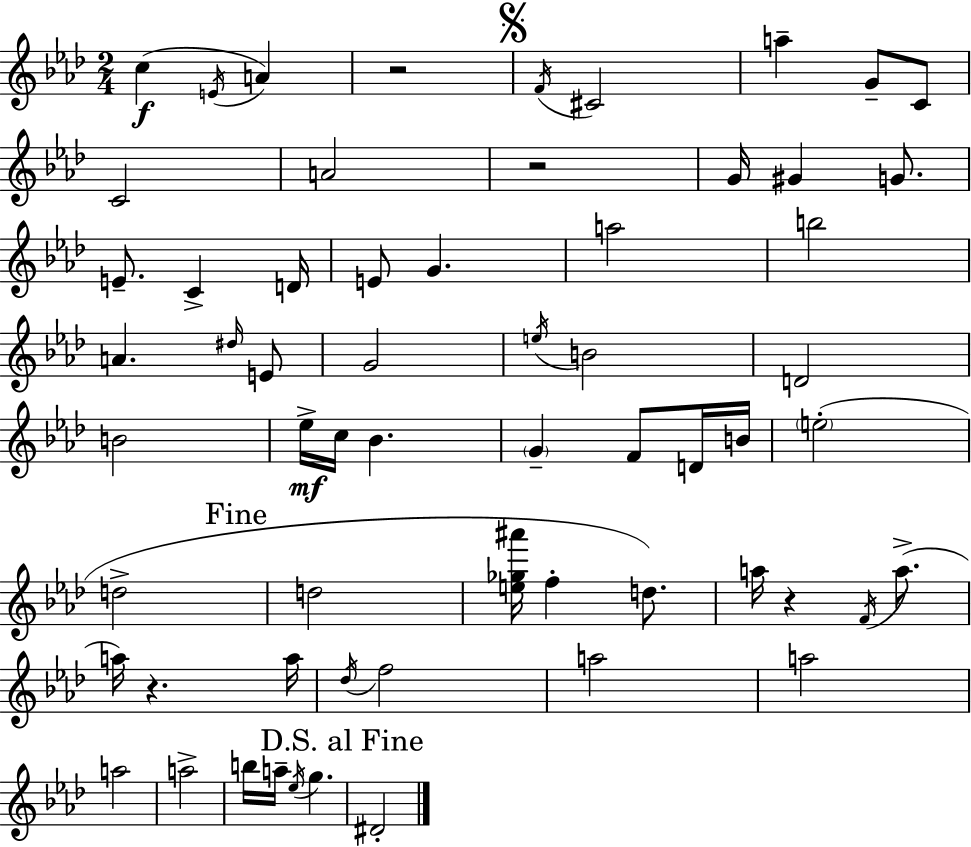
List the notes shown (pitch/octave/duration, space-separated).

C5/q {E4/s} A4/q R/h {F4/s} C#4/h A5/q G4/e C4/e C4/h A4/h R/h G4/s G#4/q G4/e. E4/e. C4/q D4/s E4/e G4/q. A5/h B5/h A4/q. {D#5/s} E4/e G4/h {E5/s} B4/h D4/h B4/h Eb5/s C5/s Bb4/q. G4/q F4/e D4/s B4/s E5/h D5/h D5/h [E5,Gb5,A#6]/s F5/q D5/e. A5/s R/q {F4/s} A5/e. A5/s R/q. A5/s {Db5/s} F5/h A5/h A5/h A5/h A5/h B5/s A5/s {Eb5/s} G5/q. D#4/h